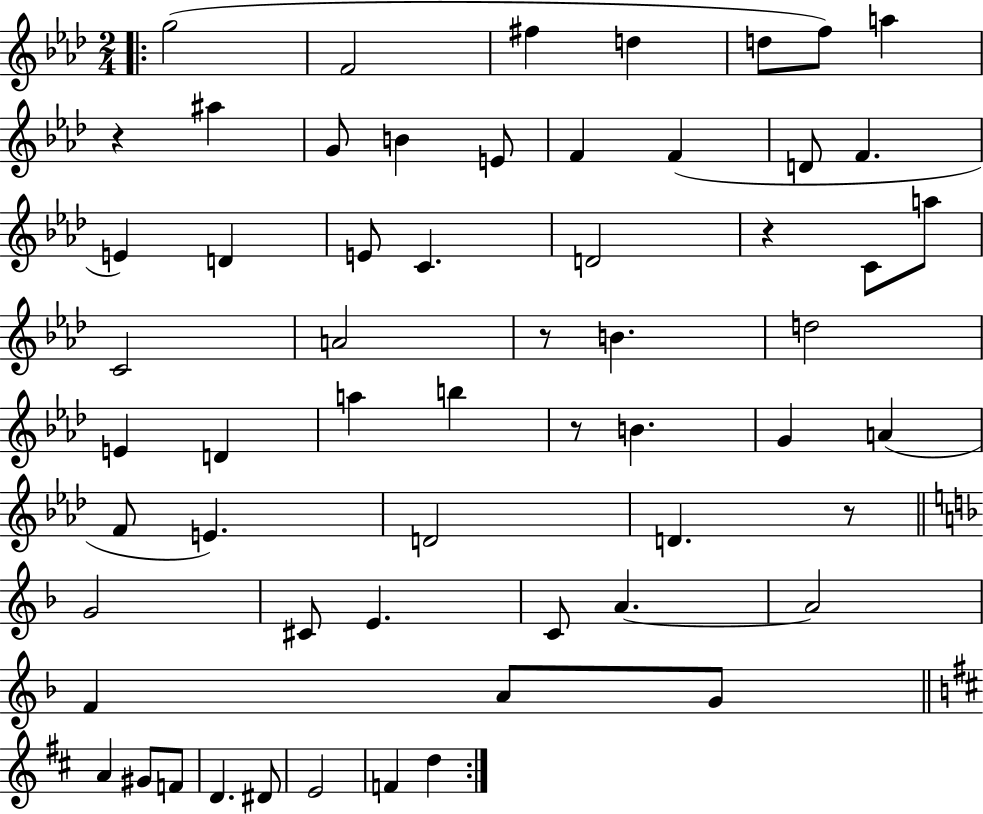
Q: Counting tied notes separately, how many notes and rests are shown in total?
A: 59